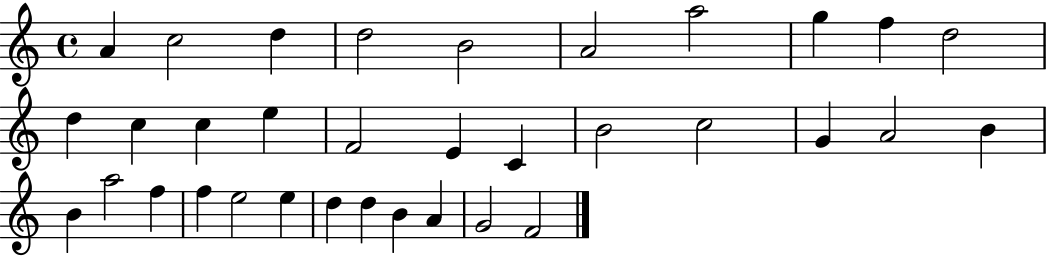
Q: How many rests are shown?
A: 0